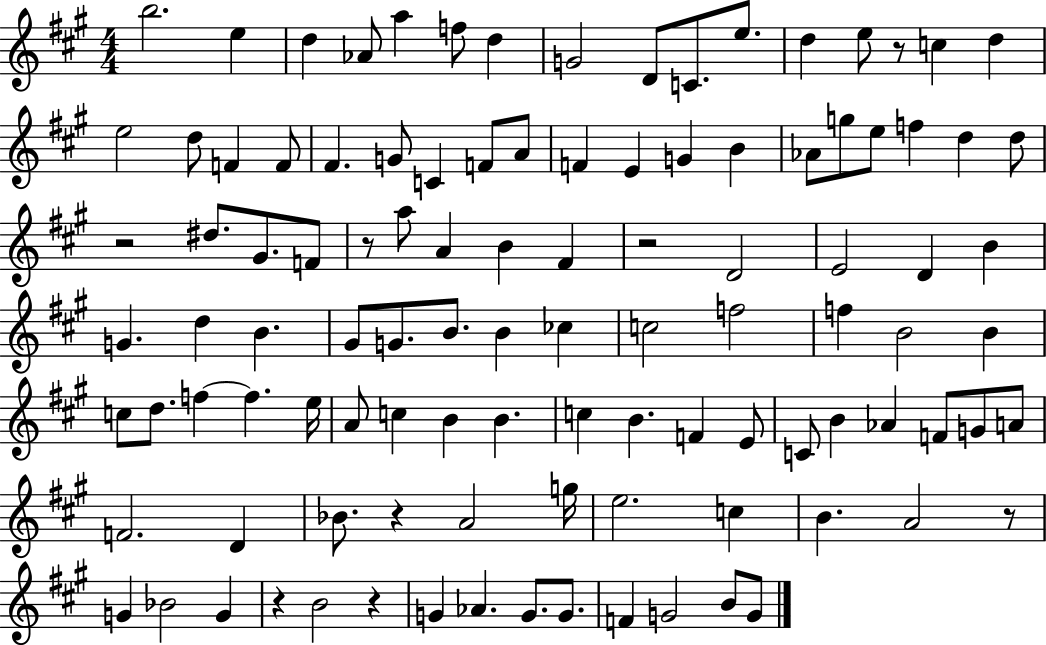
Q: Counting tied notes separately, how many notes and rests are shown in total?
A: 106